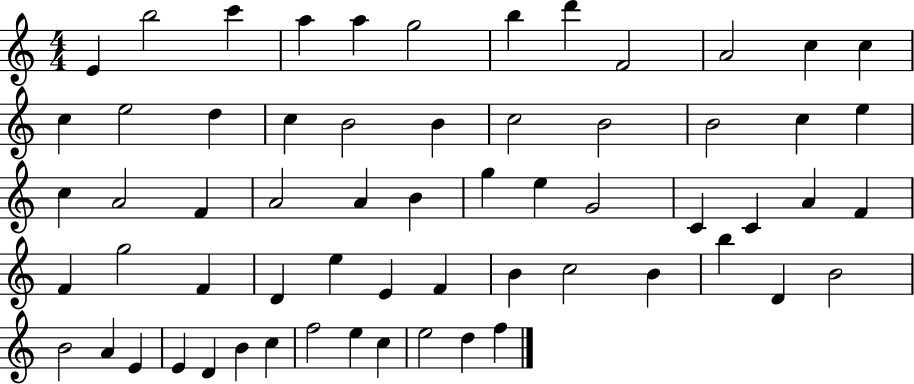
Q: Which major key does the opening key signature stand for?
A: C major